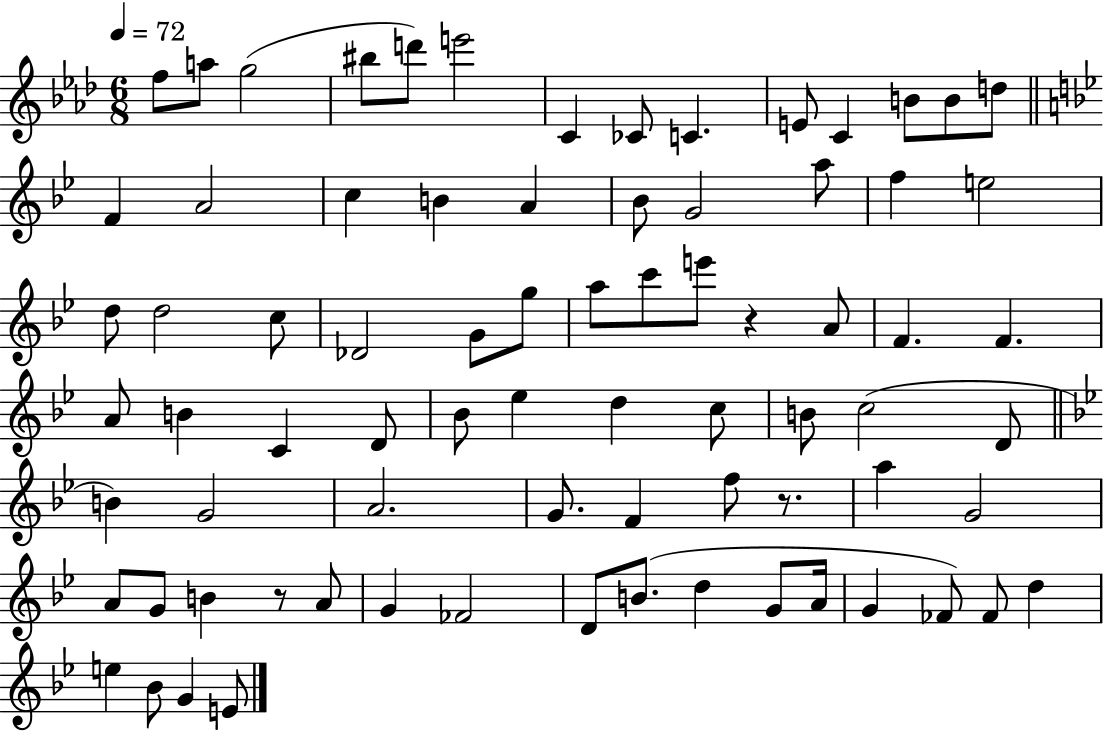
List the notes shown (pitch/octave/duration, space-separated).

F5/e A5/e G5/h B#5/e D6/e E6/h C4/q Cb4/e C4/q. E4/e C4/q B4/e B4/e D5/e F4/q A4/h C5/q B4/q A4/q Bb4/e G4/h A5/e F5/q E5/h D5/e D5/h C5/e Db4/h G4/e G5/e A5/e C6/e E6/e R/q A4/e F4/q. F4/q. A4/e B4/q C4/q D4/e Bb4/e Eb5/q D5/q C5/e B4/e C5/h D4/e B4/q G4/h A4/h. G4/e. F4/q F5/e R/e. A5/q G4/h A4/e G4/e B4/q R/e A4/e G4/q Fb4/h D4/e B4/e. D5/q G4/e A4/s G4/q Fb4/e Fb4/e D5/q E5/q Bb4/e G4/q E4/e